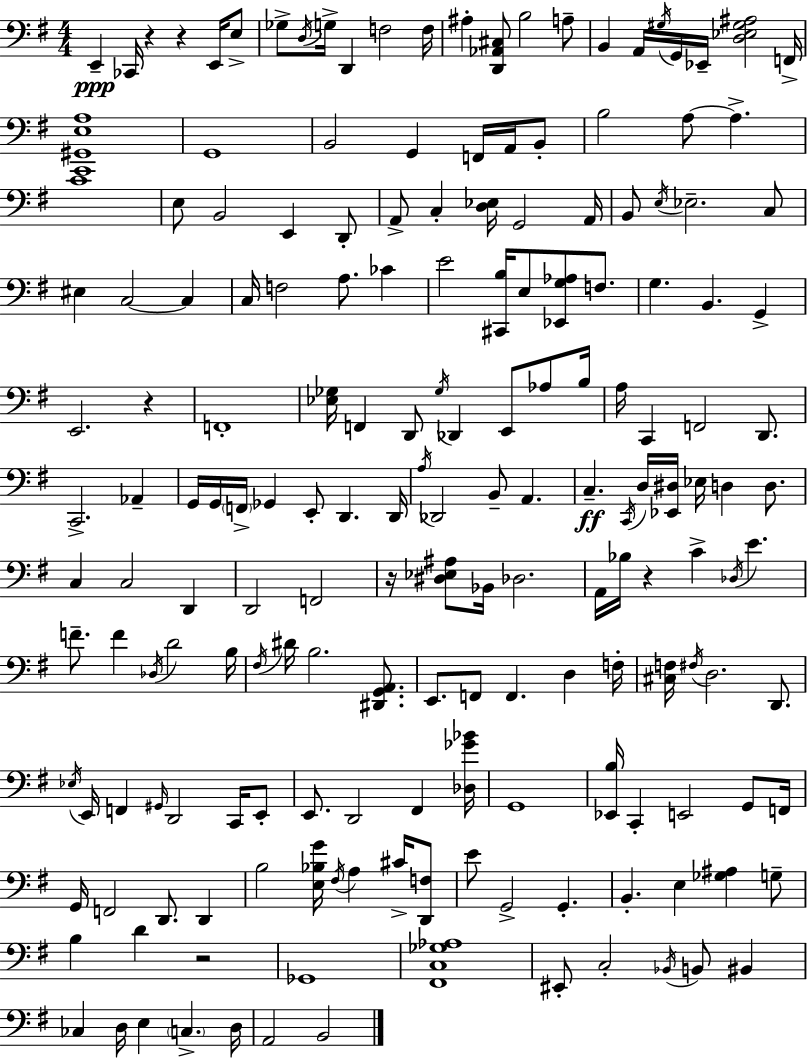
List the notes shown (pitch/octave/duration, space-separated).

E2/q Cb2/s R/q R/q E2/s E3/e Gb3/e {D3/s} G3/s D2/q F3/h F3/s A#3/q [D2,Ab2,C#3]/e B3/h A3/e B2/q A2/s {G#3/s} G2/s Eb2/s [D3,Eb3,G#3,A#3]/h F2/s [C2,G#2,E3,A3]/w G2/w B2/h G2/q F2/s A2/s B2/e B3/h A3/e A3/q. C4/w E3/e B2/h E2/q D2/e A2/e C3/q [D3,Eb3]/s G2/h A2/s B2/e {E3/s} Eb3/h. C3/e E#3/q C3/h C3/q C3/s F3/h A3/e. Cb4/q E4/h [C#2,B3]/s E3/e [Eb2,G3,Ab3]/e F3/e. G3/q. B2/q. G2/q E2/h. R/q F2/w [Eb3,Gb3]/s F2/q D2/e {Gb3/s} Db2/q E2/e Ab3/e B3/s A3/s C2/q F2/h D2/e. C2/h. Ab2/q G2/s G2/s F2/s Gb2/q E2/e D2/q. D2/s {A3/s} Db2/h B2/e A2/q. C3/q. {C2/s} D3/s [Eb2,D#3]/s Eb3/s D3/q D3/e. C3/q C3/h D2/q D2/h F2/h R/s [D#3,Eb3,A#3]/e Bb2/s Db3/h. A2/s Bb3/s R/q C4/q {Db3/s} E4/q. F4/e. F4/q {Db3/s} D4/h B3/s {F#3/s} D#4/s B3/h. [D#2,G2,A2]/e. E2/e. F2/e F2/q. D3/q F3/s [C#3,F3]/s {F#3/s} D3/h. D2/e. {Eb3/s} E2/s F2/q {G#2/s} D2/h C2/s E2/e E2/e. D2/h F#2/q [Db3,Gb4,Bb4]/s G2/w [Eb2,B3]/s C2/q E2/h G2/e F2/s G2/s F2/h D2/e. D2/q B3/h [E3,Bb3,G4]/s {F#3/s} A3/q C#4/s [D2,F3]/e E4/e G2/h G2/q. B2/q. E3/q [Gb3,A#3]/q G3/e B3/q D4/q R/h Gb2/w [F#2,C3,Gb3,Ab3]/w E#2/e C3/h {Bb2/s} B2/e B#2/q Cb3/q D3/s E3/q C3/q. D3/s A2/h B2/h